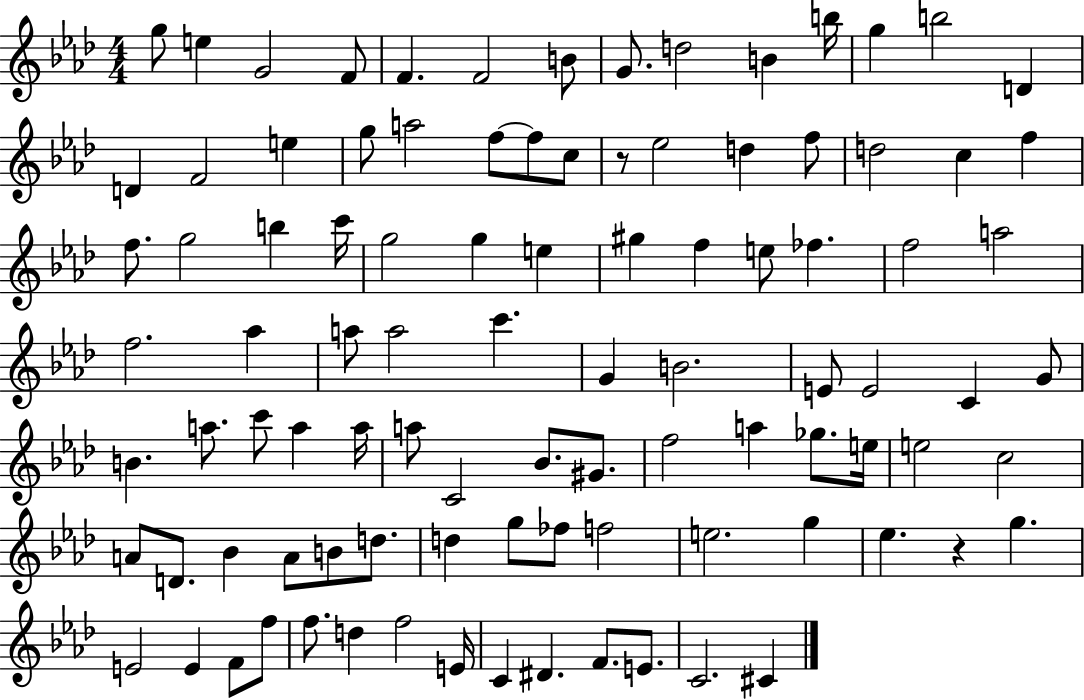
G5/e E5/q G4/h F4/e F4/q. F4/h B4/e G4/e. D5/h B4/q B5/s G5/q B5/h D4/q D4/q F4/h E5/q G5/e A5/h F5/e F5/e C5/e R/e Eb5/h D5/q F5/e D5/h C5/q F5/q F5/e. G5/h B5/q C6/s G5/h G5/q E5/q G#5/q F5/q E5/e Fb5/q. F5/h A5/h F5/h. Ab5/q A5/e A5/h C6/q. G4/q B4/h. E4/e E4/h C4/q G4/e B4/q. A5/e. C6/e A5/q A5/s A5/e C4/h Bb4/e. G#4/e. F5/h A5/q Gb5/e. E5/s E5/h C5/h A4/e D4/e. Bb4/q A4/e B4/e D5/e. D5/q G5/e Fb5/e F5/h E5/h. G5/q Eb5/q. R/q G5/q. E4/h E4/q F4/e F5/e F5/e. D5/q F5/h E4/s C4/q D#4/q. F4/e. E4/e. C4/h. C#4/q